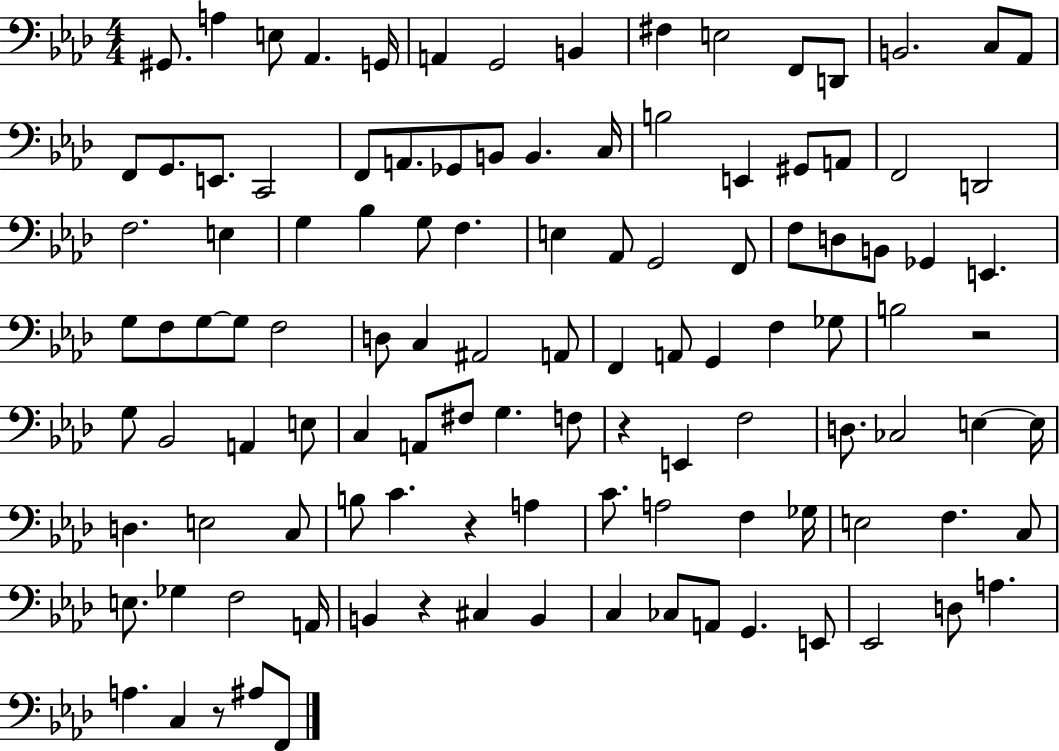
X:1
T:
M:4/4
L:1/8
K:Ab clef=bass
^G,,3/2 =A,2 =E, _A,,3 =G,,/2 | =A,,2 G,,4 =B,,2 | ^F,2 =E,4 =F,, =D,, | =B,,6 C, A,, |
F,, G,,3/2 =E,,3/2 C,,4 | F,, =A,,3/2 _G,, =B,, =B,,3 C,/2 | =B,4 =E,,2 ^G,, =A,, | F,,4 =D,,4 |
F,6 =E,2 | G,2 B,2 G, F,3 | =E,2 A,, G,,4 F,, | F, =D, =B,, _G,,2 =E,,3 |
G, F, G,- G, F,4 | =D, C,2 ^A,,4 =A,, | F,,2 =A,, G,,2 F,2 _G, | =B,4 z4 |
G, B,,4 =A,,2 =E, | C,2 =A,, ^F, G,3 =F, | z2 =E,,2 F,4 | =D,3/2 _C,4 =E,2- =E,/2 |
=D,3 =E,4 C, | =B, C3 z2 =A,2 | C3/2 =A,4 F,2 _G,/2 | =E,4 F,3 C, |
=E,3/2 _G,2 F,4 =A,,/2 | =B,,2 z2 ^C,2 =B,,2 | C,2 _C, =A,, G,,3 =E,, | E,,4 =D, =A,3 |
=A,3 C,2 z ^A, F,, |]